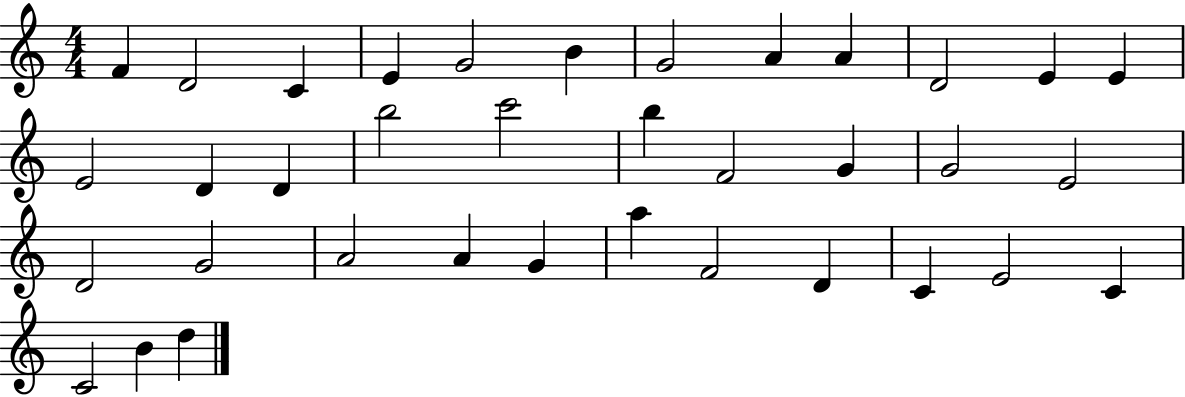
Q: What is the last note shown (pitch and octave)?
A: D5